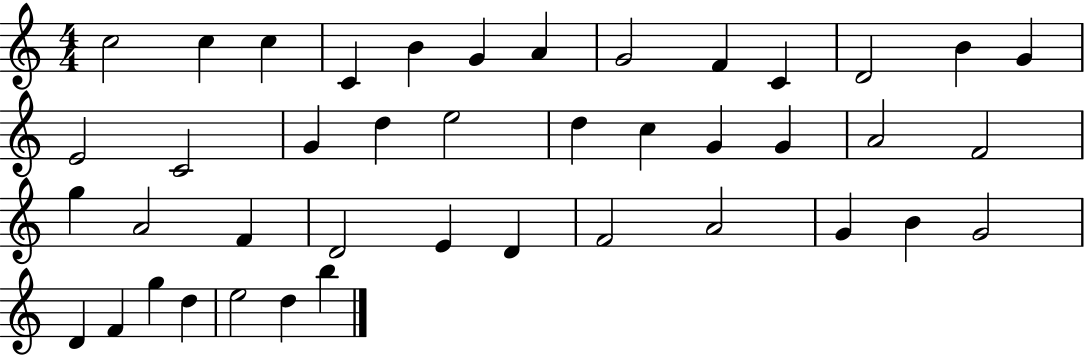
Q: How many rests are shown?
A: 0